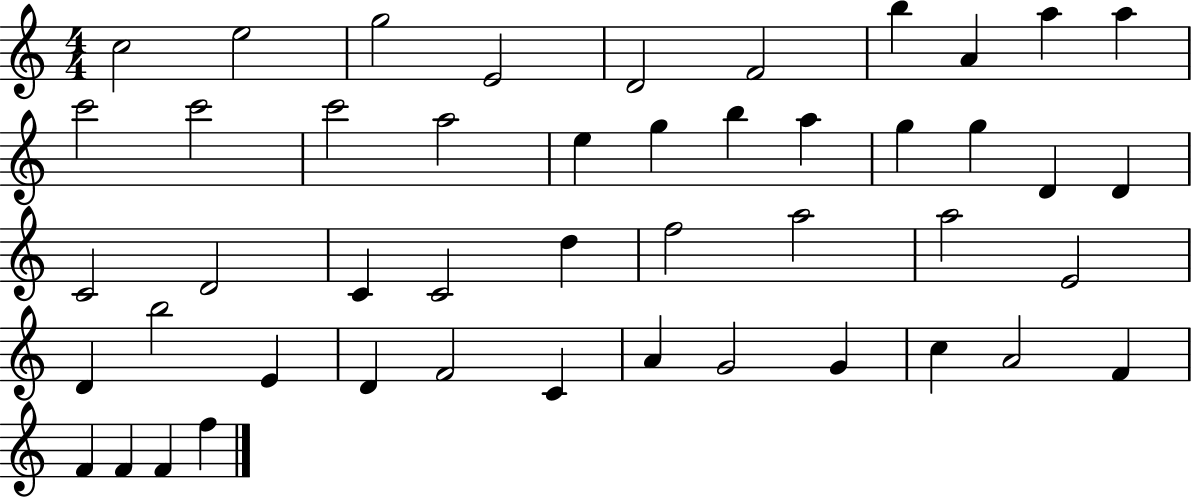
{
  \clef treble
  \numericTimeSignature
  \time 4/4
  \key c \major
  c''2 e''2 | g''2 e'2 | d'2 f'2 | b''4 a'4 a''4 a''4 | \break c'''2 c'''2 | c'''2 a''2 | e''4 g''4 b''4 a''4 | g''4 g''4 d'4 d'4 | \break c'2 d'2 | c'4 c'2 d''4 | f''2 a''2 | a''2 e'2 | \break d'4 b''2 e'4 | d'4 f'2 c'4 | a'4 g'2 g'4 | c''4 a'2 f'4 | \break f'4 f'4 f'4 f''4 | \bar "|."
}